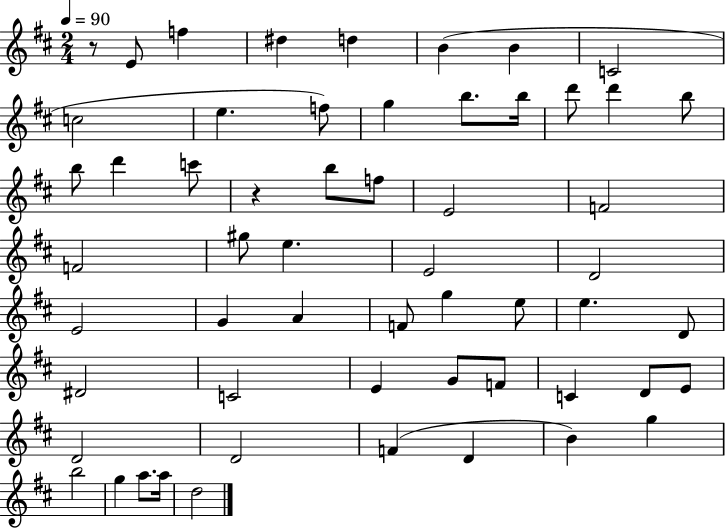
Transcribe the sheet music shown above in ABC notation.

X:1
T:
M:2/4
L:1/8
Q:1/4=90
K:D
z E =f2 | ^d2 =d2 | (B2 B2 | =C4 |
=c4 | e3 =f) | g2 b3/2 b/2 | d' d'2 b |
b d'2 =c' | z2 b =f | E4 | =F4 |
=F4 | ^g e3 | E4 | D4 |
E4 | G2 A2 | =F g2 e | e3 D |
^D4 | =C4 | E2 G =F | =C2 D E |
D4 | D4 | (=F2 D2 | B2) g2 |
b4 | g2 a3/2 a/2 | d4 |]